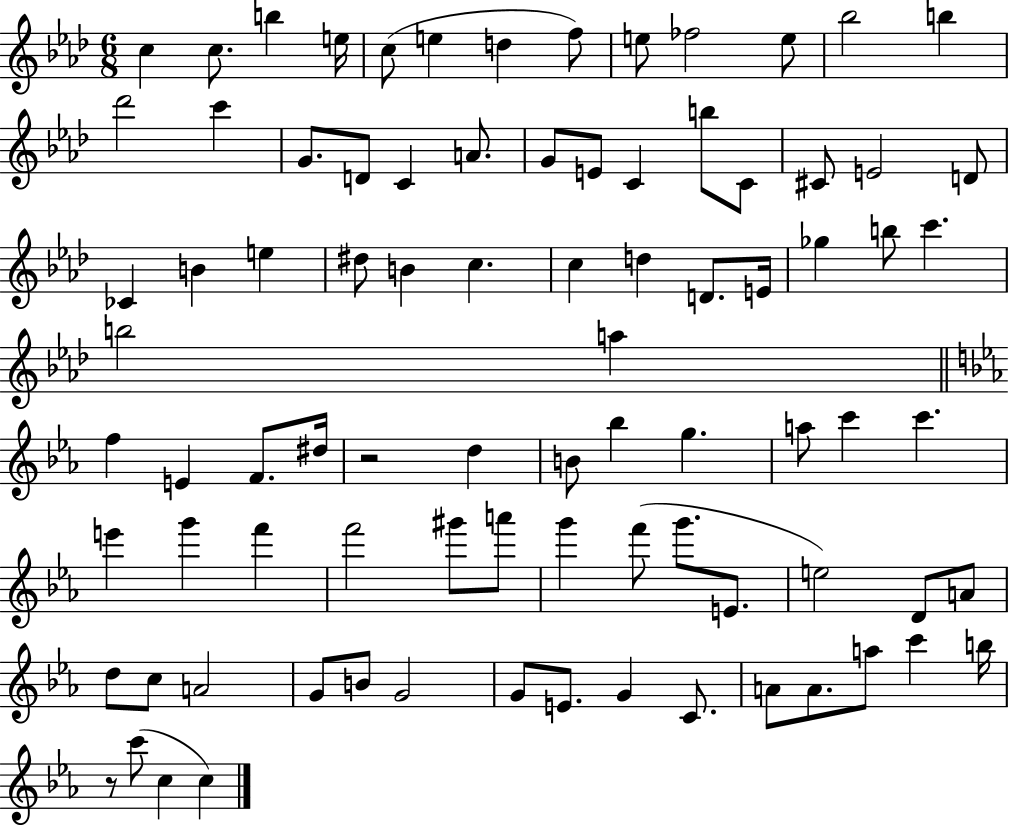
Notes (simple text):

C5/q C5/e. B5/q E5/s C5/e E5/q D5/q F5/e E5/e Fb5/h E5/e Bb5/h B5/q Db6/h C6/q G4/e. D4/e C4/q A4/e. G4/e E4/e C4/q B5/e C4/e C#4/e E4/h D4/e Cb4/q B4/q E5/q D#5/e B4/q C5/q. C5/q D5/q D4/e. E4/s Gb5/q B5/e C6/q. B5/h A5/q F5/q E4/q F4/e. D#5/s R/h D5/q B4/e Bb5/q G5/q. A5/e C6/q C6/q. E6/q G6/q F6/q F6/h G#6/e A6/e G6/q F6/e G6/e. E4/e. E5/h D4/e A4/e D5/e C5/e A4/h G4/e B4/e G4/h G4/e E4/e. G4/q C4/e. A4/e A4/e. A5/e C6/q B5/s R/e C6/e C5/q C5/q